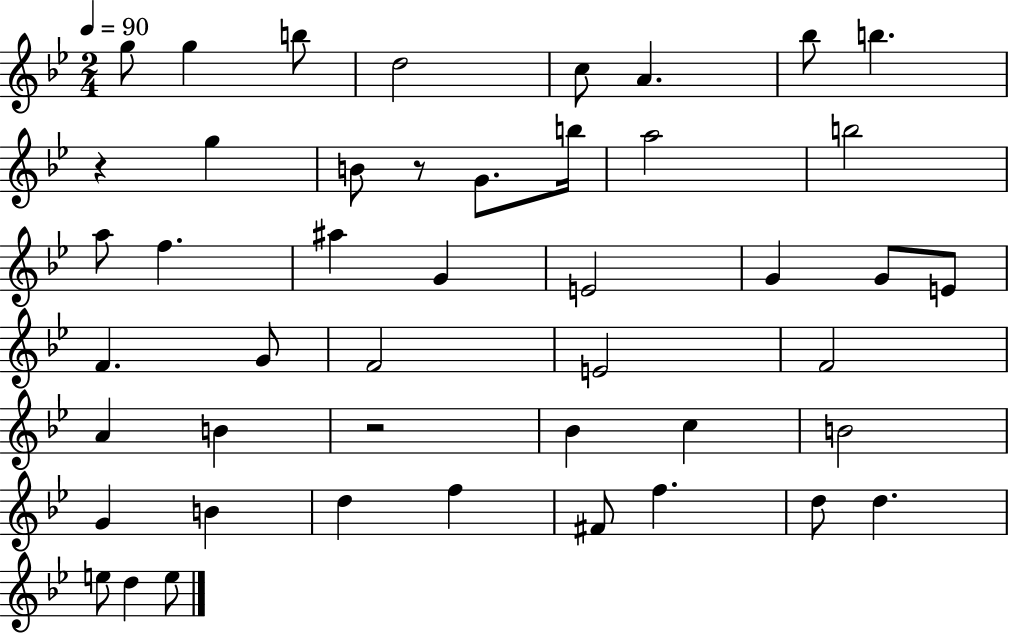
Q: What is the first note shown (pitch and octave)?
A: G5